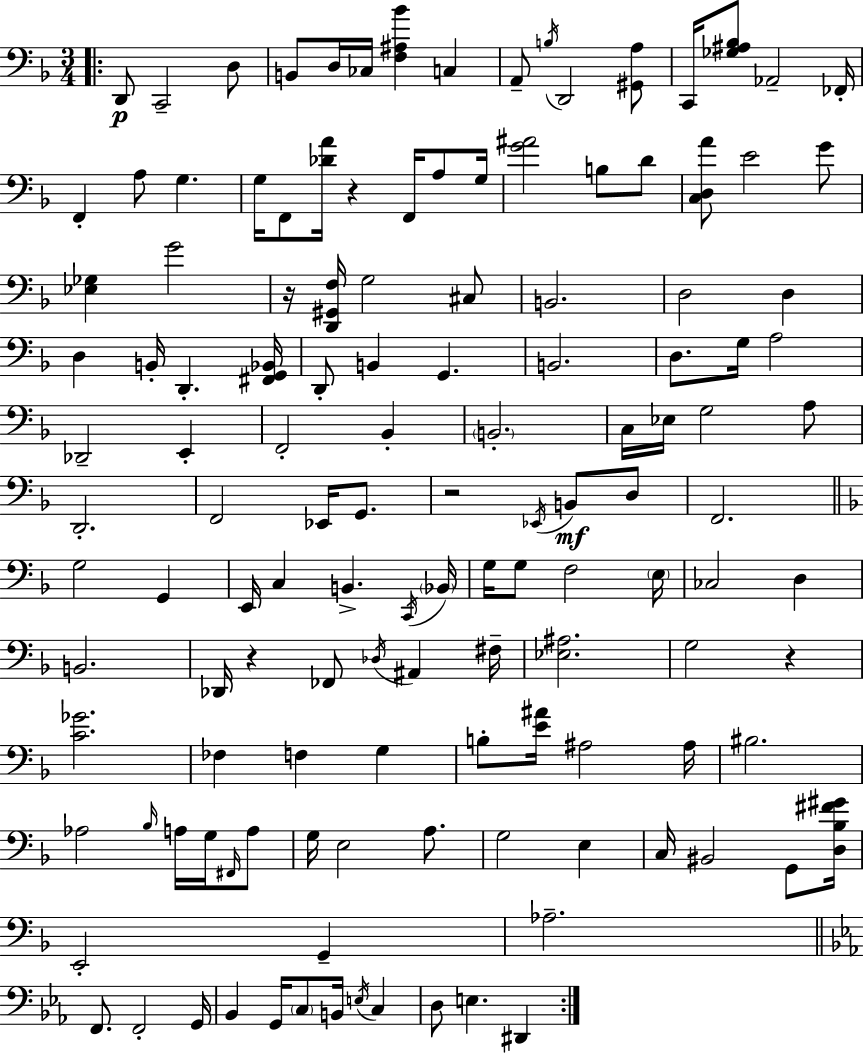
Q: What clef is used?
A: bass